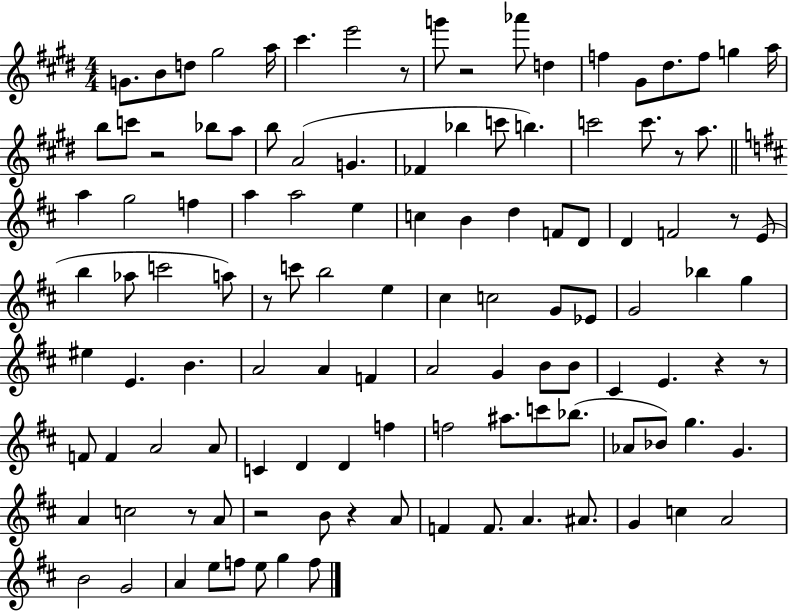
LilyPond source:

{
  \clef treble
  \numericTimeSignature
  \time 4/4
  \key e \major
  g'8. b'8 d''8 gis''2 a''16 | cis'''4. e'''2 r8 | g'''8 r2 aes'''8 d''4 | f''4 gis'8 dis''8. f''8 g''4 a''16 | \break b''8 c'''8 r2 bes''8 a''8 | b''8 a'2( g'4. | fes'4 bes''4 c'''8 b''4.) | c'''2 c'''8. r8 a''8. | \break \bar "||" \break \key d \major a''4 g''2 f''4 | a''4 a''2 e''4 | c''4 b'4 d''4 f'8 d'8 | d'4 f'2 r8 e'8( | \break b''4 aes''8 c'''2 a''8) | r8 c'''8 b''2 e''4 | cis''4 c''2 g'8 ees'8 | g'2 bes''4 g''4 | \break eis''4 e'4. b'4. | a'2 a'4 f'4 | a'2 g'4 b'8 b'8 | cis'4 e'4. r4 r8 | \break f'8 f'4 a'2 a'8 | c'4 d'4 d'4 f''4 | f''2 ais''8. c'''8 bes''8.( | aes'8 bes'8) g''4. g'4. | \break a'4 c''2 r8 a'8 | r2 b'8 r4 a'8 | f'4 f'8. a'4. ais'8. | g'4 c''4 a'2 | \break b'2 g'2 | a'4 e''8 f''8 e''8 g''4 f''8 | \bar "|."
}